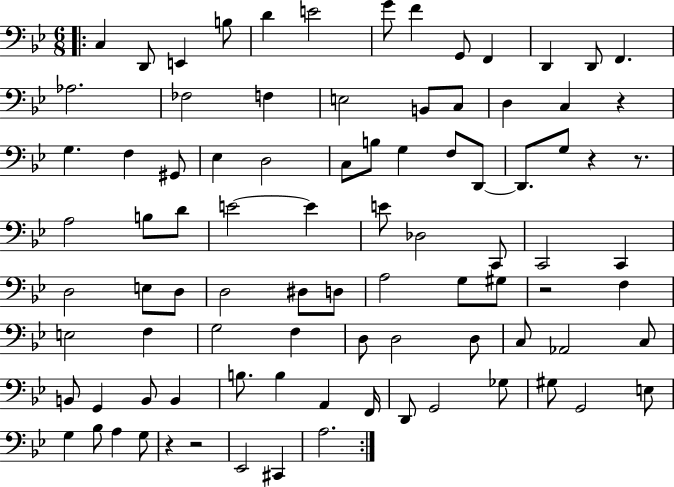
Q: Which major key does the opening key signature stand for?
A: Bb major